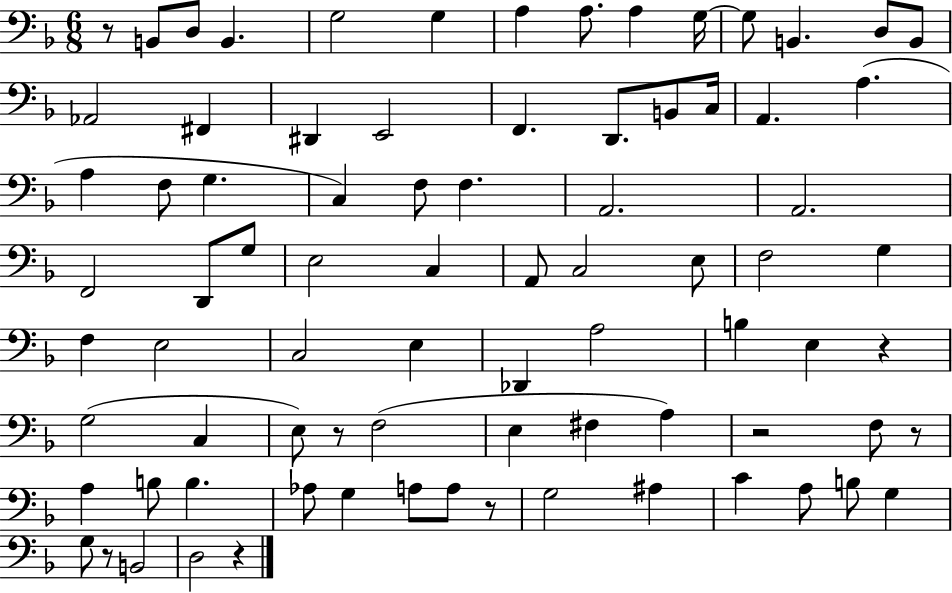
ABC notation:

X:1
T:
M:6/8
L:1/8
K:F clef=bass
z =B,, D, =B,,3 | G,4 G,2 | A,2 A,3/2 A,2 G,/2- | G, =B,,3 D, =B,, |
_A,,4 ^F,,2 | ^D,,2 E,,4 | F,,3 D,,3/2 =B,, C,/2 | A,,3 (A,3 |
A,2 F, G,3 | C,2) F, F,3 | A,,6 | A,,6 |
F,,4 D,, G, | E,4 C,2 | A,, C,4 E, | F,4 G,2 |
F,2 E,4 | C,4 E,2 | _D,,2 A,4 | =B,2 E,2 z2 |
(G,4 C,2 | E,) z (F,4 | E,2 ^F,2 A,2) | z4 F, z |
A,2 =B, =B,3 | _A, G,2 =A, =A, z | G,4 ^A,2 | C2 A, =B, G,2 |
G, z =B,,4 | D,4 z2 |]